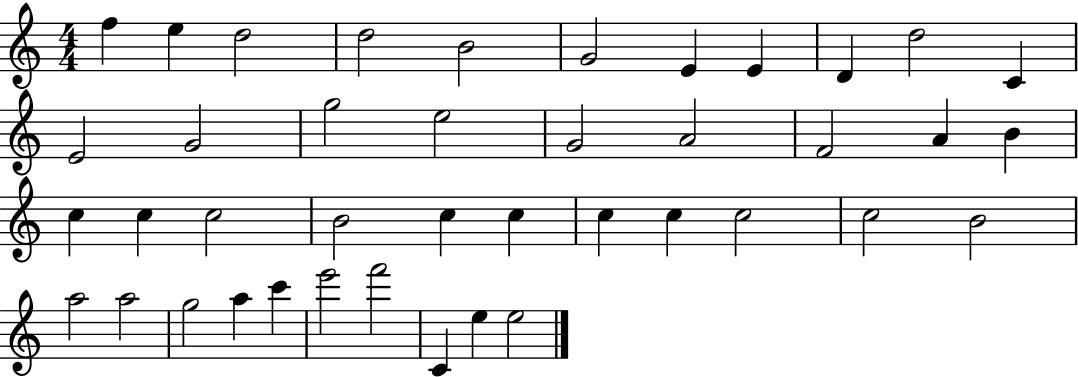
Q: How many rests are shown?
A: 0